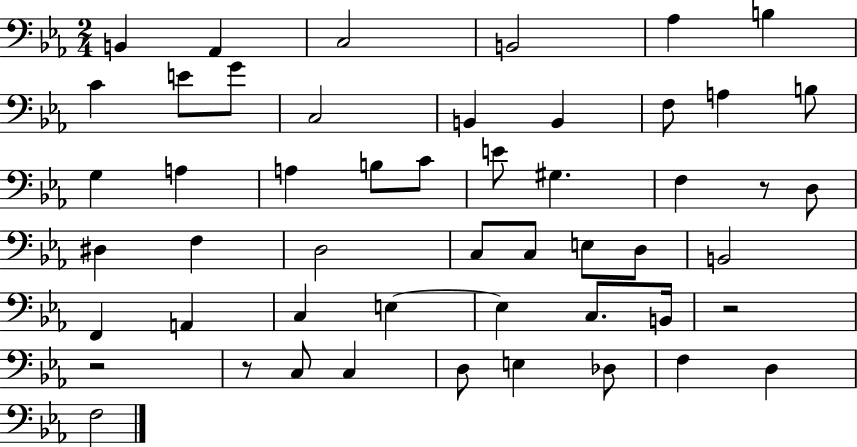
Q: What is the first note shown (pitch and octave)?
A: B2